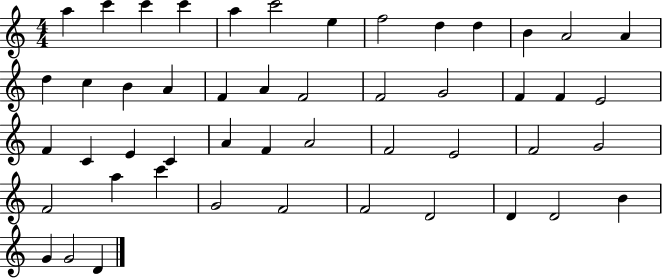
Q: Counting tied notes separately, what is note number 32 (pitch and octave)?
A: A4